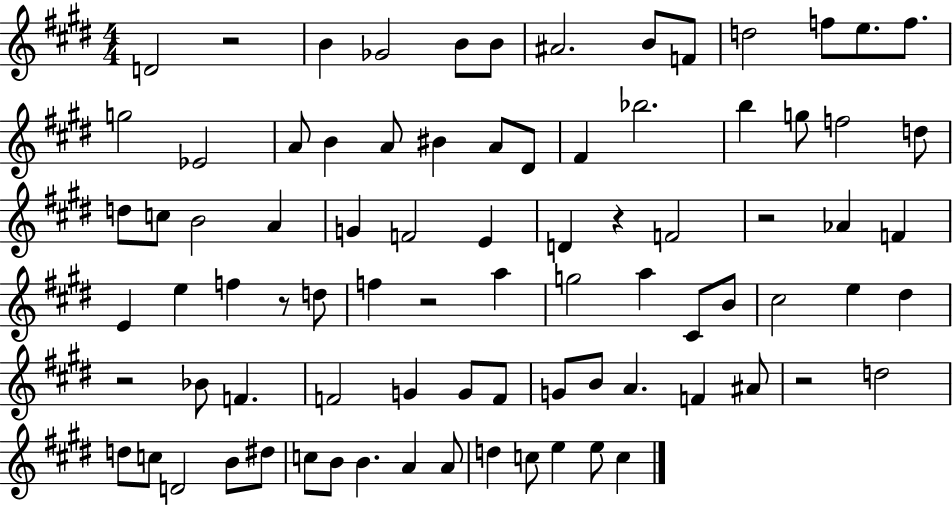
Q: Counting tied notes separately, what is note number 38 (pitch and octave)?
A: E4